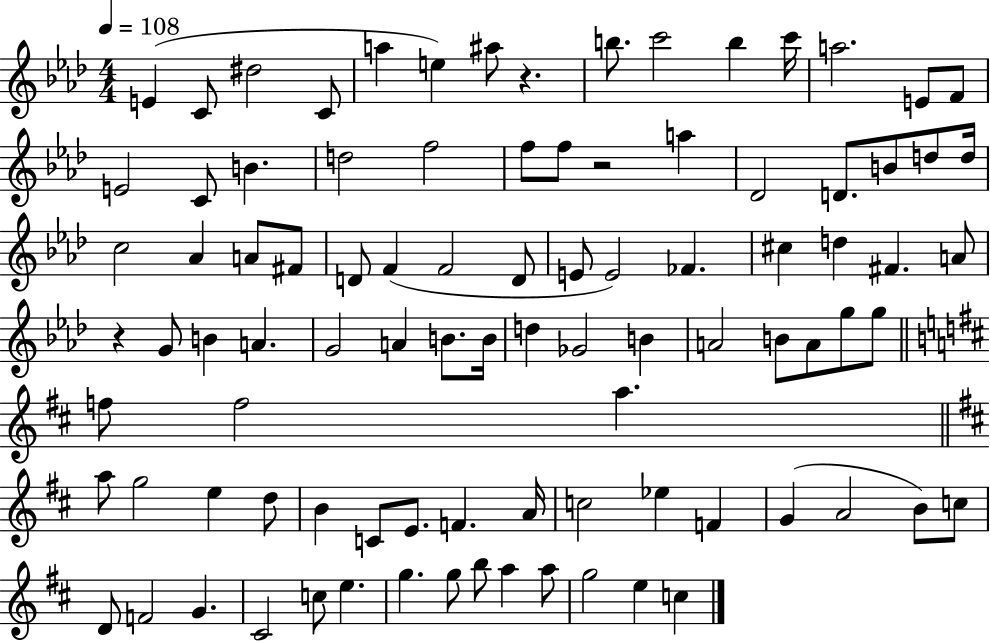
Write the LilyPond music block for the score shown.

{
  \clef treble
  \numericTimeSignature
  \time 4/4
  \key aes \major
  \tempo 4 = 108
  e'4( c'8 dis''2 c'8 | a''4 e''4) ais''8 r4. | b''8. c'''2 b''4 c'''16 | a''2. e'8 f'8 | \break e'2 c'8 b'4. | d''2 f''2 | f''8 f''8 r2 a''4 | des'2 d'8. b'8 d''8 d''16 | \break c''2 aes'4 a'8 fis'8 | d'8 f'4( f'2 d'8 | e'8 e'2) fes'4. | cis''4 d''4 fis'4. a'8 | \break r4 g'8 b'4 a'4. | g'2 a'4 b'8. b'16 | d''4 ges'2 b'4 | a'2 b'8 a'8 g''8 g''8 | \break \bar "||" \break \key d \major f''8 f''2 a''4. | \bar "||" \break \key b \minor a''8 g''2 e''4 d''8 | b'4 c'8 e'8. f'4. a'16 | c''2 ees''4 f'4 | g'4( a'2 b'8) c''8 | \break d'8 f'2 g'4. | cis'2 c''8 e''4. | g''4. g''8 b''8 a''4 a''8 | g''2 e''4 c''4 | \break \bar "|."
}